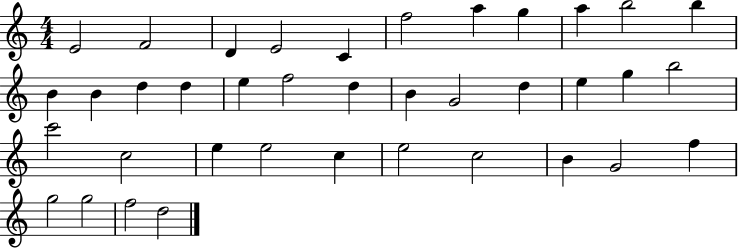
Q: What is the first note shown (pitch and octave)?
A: E4